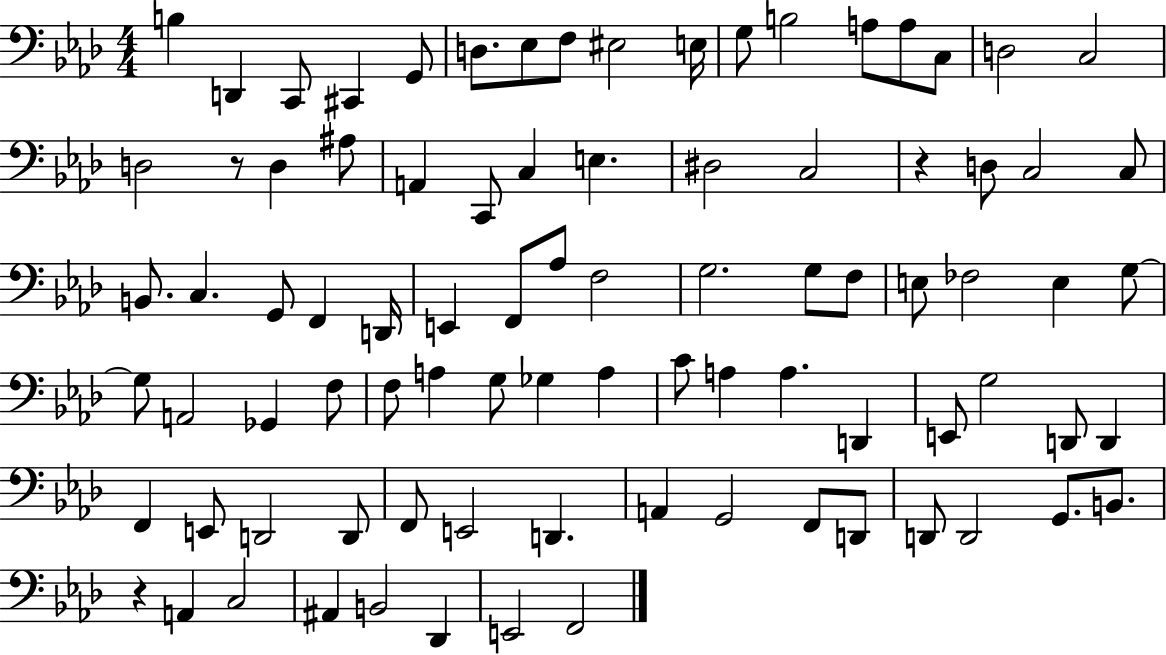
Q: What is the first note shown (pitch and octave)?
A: B3